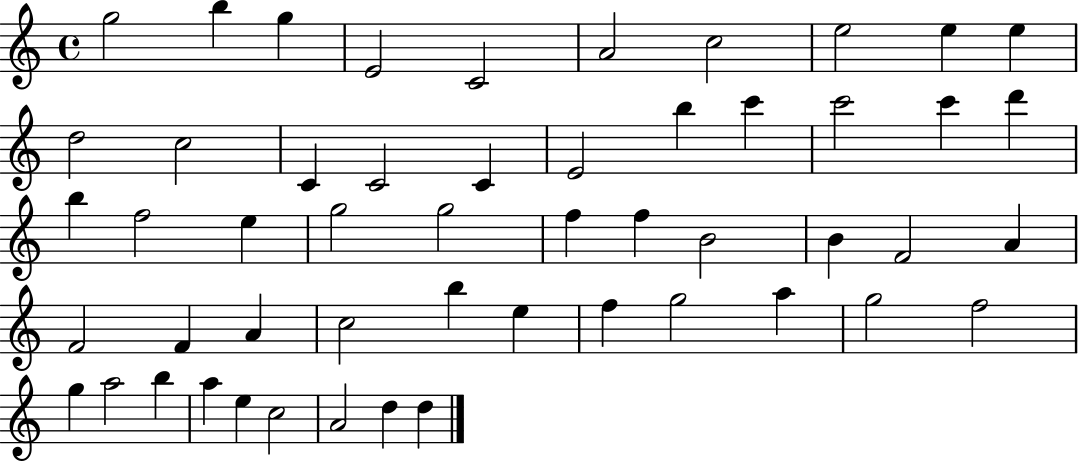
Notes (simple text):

G5/h B5/q G5/q E4/h C4/h A4/h C5/h E5/h E5/q E5/q D5/h C5/h C4/q C4/h C4/q E4/h B5/q C6/q C6/h C6/q D6/q B5/q F5/h E5/q G5/h G5/h F5/q F5/q B4/h B4/q F4/h A4/q F4/h F4/q A4/q C5/h B5/q E5/q F5/q G5/h A5/q G5/h F5/h G5/q A5/h B5/q A5/q E5/q C5/h A4/h D5/q D5/q